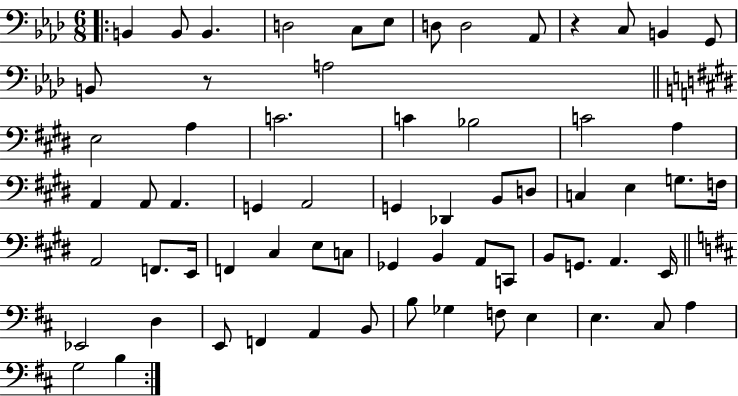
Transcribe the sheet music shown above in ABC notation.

X:1
T:
M:6/8
L:1/8
K:Ab clef=bass
|: =B,,2 =B,, =B,,3 | =D,4 C, E, | =D, =D,4 A,, | z2 C, =B,,2 G,, |
=B,, z =A,4 ||
K:E clef=bass
E,4 A,2 | =C6 | =C2 _B,4 | =C4 A,2 |
A,,2 A,, A,,3 | =G,,2 A,,4 | =G,,2 _D,,2 B,, =D, | =C,2 E,2 =G,3/2 =F,/2 |
A,,4 =F,,3/2 E,,/2 | =F,,2 C,2 E, =C, | _G,,2 B,,2 A,, =C,, | B,, =G,,3/2 A,,3 E,,/2 ||
K:D clef=bass
_E,,4 D,2 | E,, =F,,2 A,,2 B,, | B, _G,2 =F, E,2 | E,3 C, A,2 |
G,4 B,2 :|